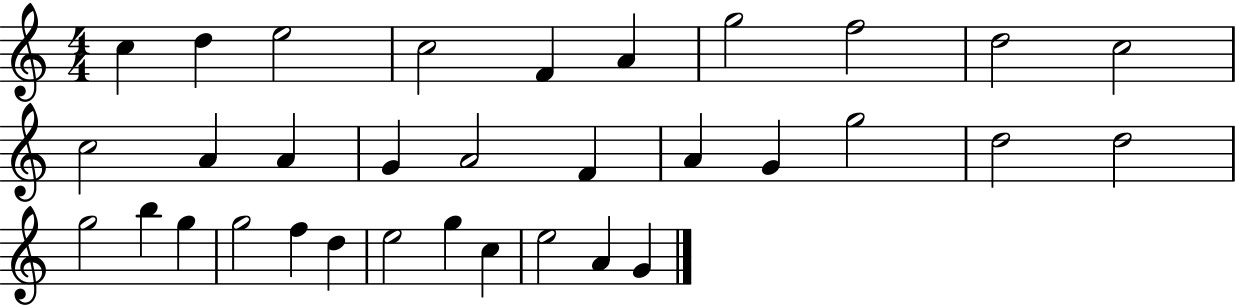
C5/q D5/q E5/h C5/h F4/q A4/q G5/h F5/h D5/h C5/h C5/h A4/q A4/q G4/q A4/h F4/q A4/q G4/q G5/h D5/h D5/h G5/h B5/q G5/q G5/h F5/q D5/q E5/h G5/q C5/q E5/h A4/q G4/q